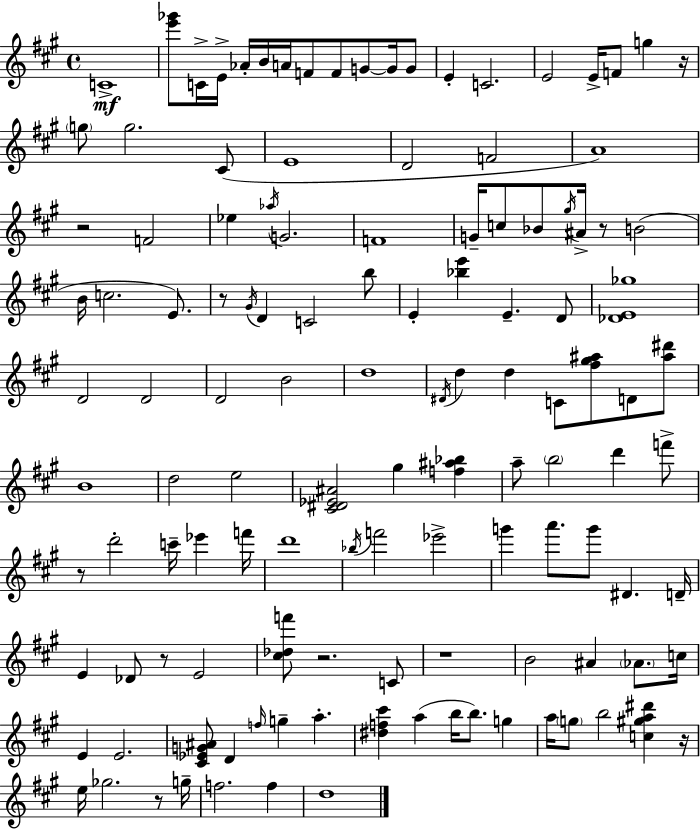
C4/w [E6,Gb6]/e C4/s E4/s Ab4/s B4/s A4/s F4/e F4/e G4/e G4/s G4/e E4/q C4/h. E4/h E4/s F4/e G5/q R/s G5/e G5/h. C#4/e E4/w D4/h F4/h A4/w R/h F4/h Eb5/q {Ab5/s} G4/h. F4/w G4/s C5/e Bb4/e {G#5/s} A#4/s R/e B4/h B4/s C5/h. E4/e. R/e {G#4/s} D4/q C4/h B5/e E4/q [Bb5,E6]/q E4/q. D4/e [Db4,E4,Gb5]/w D4/h D4/h D4/h B4/h D5/w {D#4/s} D5/q D5/q C4/e [F#5,G#5,A#5]/e D4/e [A#5,D#6]/e B4/w D5/h E5/h [C#4,D#4,Eb4,A#4]/h G#5/q [F5,A#5,Bb5]/q A5/e B5/h D6/q F6/e R/e D6/h C6/s Eb6/q F6/s D6/w {Bb5/s} F6/h Eb6/h G6/q A6/e. G6/e D#4/q. D4/s E4/q Db4/e R/e E4/h [C#5,Db5,F6]/e R/h. C4/e R/w B4/h A#4/q Ab4/e. C5/s E4/q E4/h. [C#4,Eb4,G4,A#4]/e D4/q {F5/s} G5/q A5/q. [D#5,F5,C#6]/q A5/q B5/s B5/e. G5/q A5/s G5/e B5/h [C5,G#5,A5,D#6]/q R/s E5/s Gb5/h. R/e G5/s F5/h. F5/q D5/w